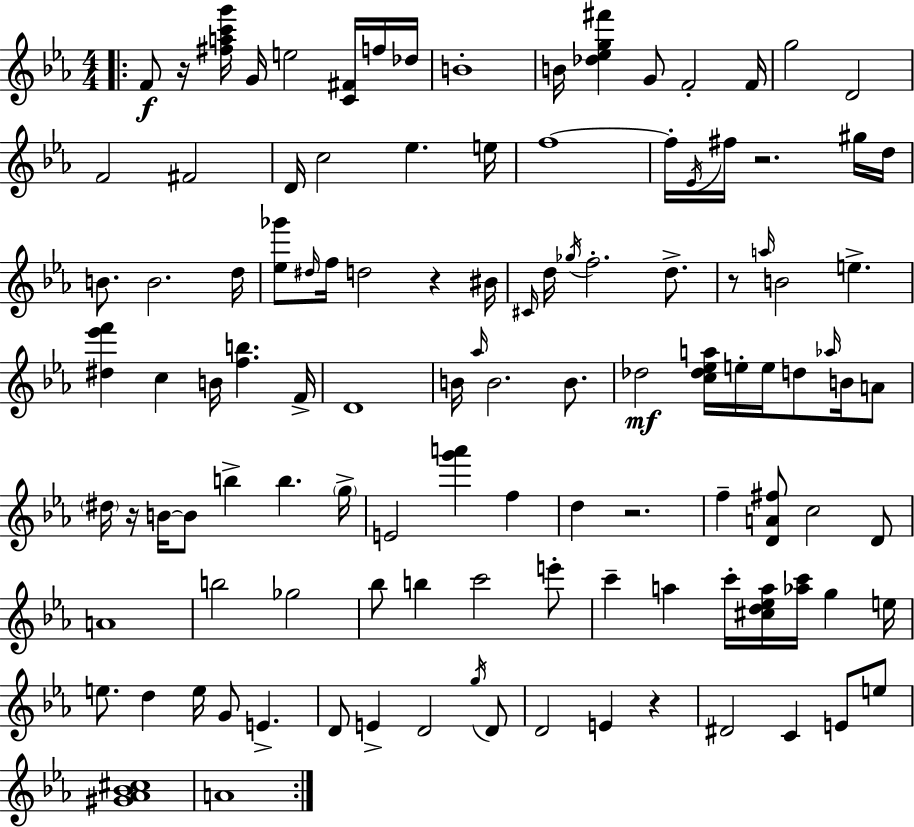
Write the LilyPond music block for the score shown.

{
  \clef treble
  \numericTimeSignature
  \time 4/4
  \key ees \major
  \repeat volta 2 { \bar ".|:" f'8\f r16 <fis'' a'' c''' g'''>16 g'16 e''2 <c' fis'>16 f''16 des''16 | b'1-. | b'16 <des'' ees'' g'' fis'''>4 g'8 f'2-. f'16 | g''2 d'2 | \break f'2 fis'2 | d'16 c''2 ees''4. e''16 | f''1~ | f''16-. \acciaccatura { ees'16 } fis''16 r2. gis''16 d''16 | \break b'8. b'2. d''16 | <ees'' ges'''>8 \grace { dis''16 } f''16 d''2 r4 bis'16 | \grace { cis'16 } d''16 \acciaccatura { ges''16 } f''2.-. d''8.-> | r8 \grace { a''16 } b'2 e''4.-> | \break <dis'' ees''' f'''>4 c''4 b'16 <f'' b''>4. f'16-> | d'1 | b'16 \grace { aes''16 } b'2. b'8. | des''2\mf <c'' des'' ees'' a''>16 e''16-. e''16 d''8 \grace { aes''16 } b'16 a'8 | \break \parenthesize dis''16 r16 b'16~ b'8 b''4-> b''4. \parenthesize g''16-> | e'2 <g''' a'''>4 f''4 | d''4 r2. | f''4-- <d' a' fis''>8 c''2 d'8 | \break a'1 | b''2 ges''2 | bes''8 b''4 c'''2 e'''8-. | c'''4-- a''4 c'''16-. <cis'' d'' ees'' a''>16 <aes'' c'''>16 g''4 e''16 | \break e''8. d''4 e''16 g'8 e'4.-> | d'8 e'4-> d'2 \acciaccatura { g''16 } d'8 | d'2 e'4 r4 | dis'2 c'4 e'8 e''8 | \break <gis' aes' bes' cis''>1 | a'1 | }
}